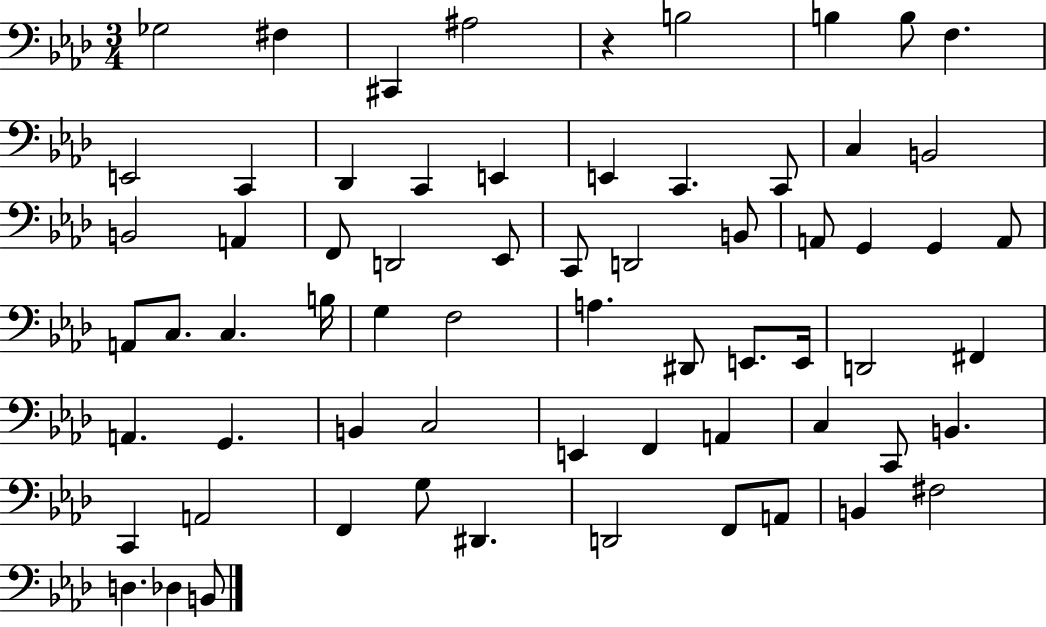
Gb3/h F#3/q C#2/q A#3/h R/q B3/h B3/q B3/e F3/q. E2/h C2/q Db2/q C2/q E2/q E2/q C2/q. C2/e C3/q B2/h B2/h A2/q F2/e D2/h Eb2/e C2/e D2/h B2/e A2/e G2/q G2/q A2/e A2/e C3/e. C3/q. B3/s G3/q F3/h A3/q. D#2/e E2/e. E2/s D2/h F#2/q A2/q. G2/q. B2/q C3/h E2/q F2/q A2/q C3/q C2/e B2/q. C2/q A2/h F2/q G3/e D#2/q. D2/h F2/e A2/e B2/q F#3/h D3/q. Db3/q B2/e